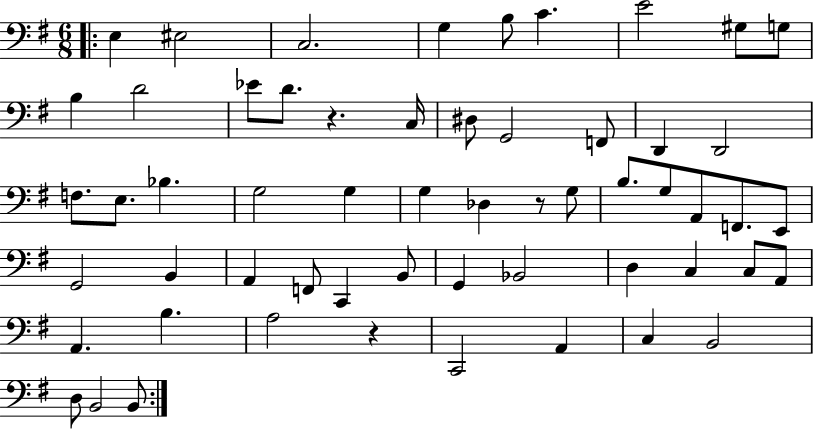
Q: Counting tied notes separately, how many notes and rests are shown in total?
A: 57